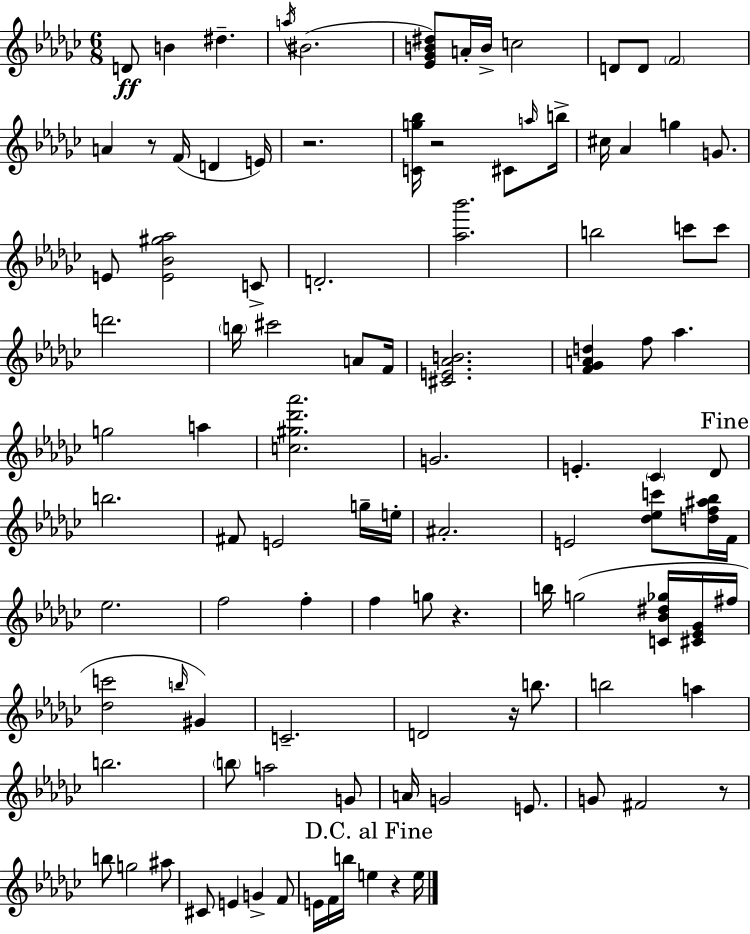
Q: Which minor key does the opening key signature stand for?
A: Eb minor